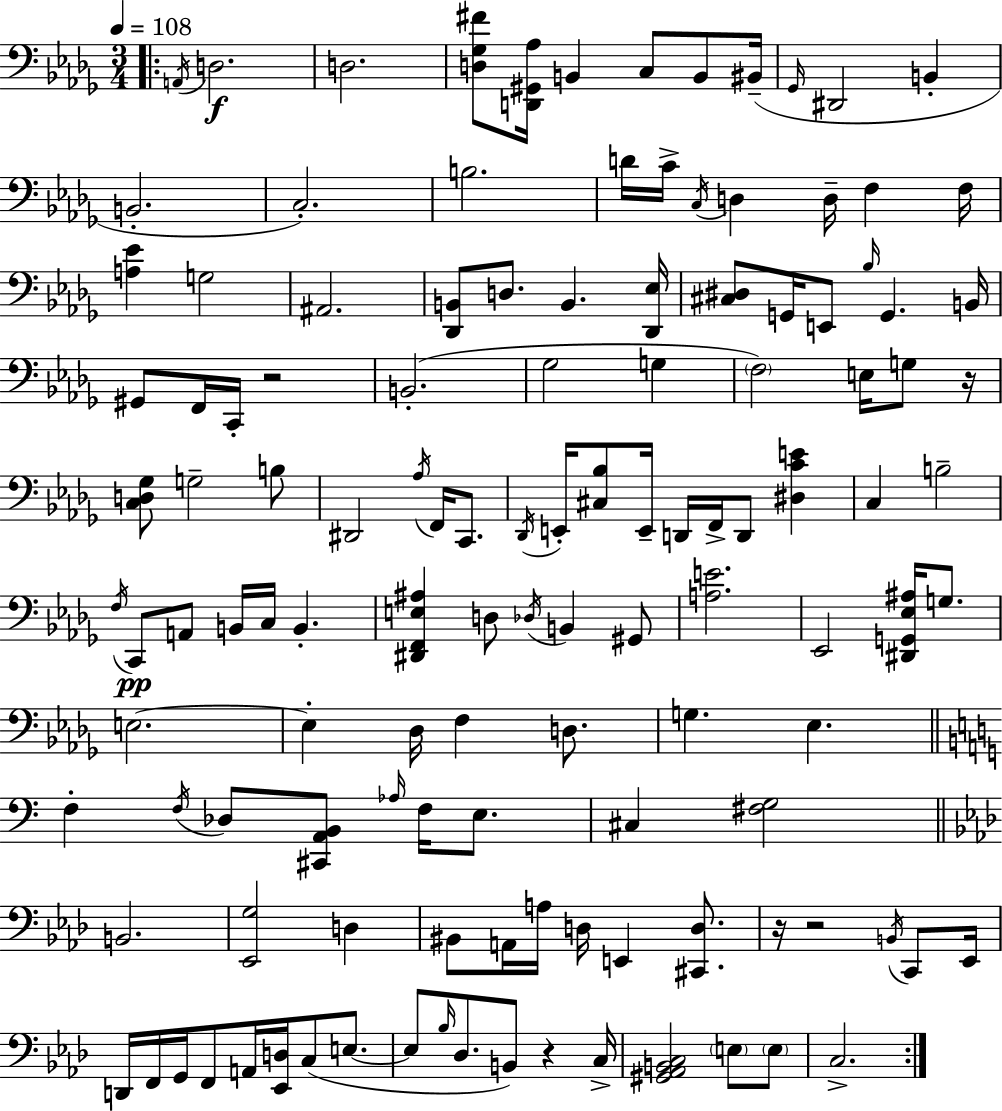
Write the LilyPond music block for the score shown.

{
  \clef bass
  \numericTimeSignature
  \time 3/4
  \key bes \minor
  \tempo 4 = 108
  \repeat volta 2 { \bar ".|:" \acciaccatura { a,16 }\f d2. | d2. | <d ges fis'>8 <d, gis, aes>16 b,4 c8 b,8 bis,16--( | \grace { ges,16 } dis,2 b,4-. | \break b,2.-. | c2.-.) | b2. | d'16 c'16-> \acciaccatura { c16 } d4 d16-- f4 f16 | \break <a ees'>4 g2 | ais,2. | <des, b,>8 d8. b,4. <des, ees>16 | <cis dis>8 g,16 e,8 \grace { bes16 } g,4. b,16 | \break gis,8 f,16 c,16-. r2 | b,2.-.( | ges2 g4 | \parenthesize f2) e16 g8 r16 | \break <c d ges>8 g2-- b8 | dis,2 \acciaccatura { aes16 } f,16 c,8. | \acciaccatura { des,16 } e,16-. <cis bes>8 e,16-- d,16 f,16-> d,8 <dis c' e'>4 | c4 b2-- | \break \acciaccatura { f16 }\pp c,8 a,8 b,16 c16 b,4.-. | <dis, f, e ais>4 d8 \acciaccatura { des16 } b,4 gis,8 | <a e'>2. | ees,2 <dis, g, ees ais>16 g8. | \break e2.~ | e4-. des16 f4 d8. | g4. ees4. | \bar "||" \break \key a \minor f4-. \acciaccatura { f16 } des8 <cis, a, b,>8 \grace { aes16 } f16 e8. | cis4 <fis g>2 | \bar "||" \break \key aes \major b,2. | <ees, g>2 d4 | bis,8 a,16 a16 d16 e,4 <cis, d>8. | r16 r2 \acciaccatura { b,16 } c,8 ees,16 | \break d,16 f,16 g,16 f,8 a,16 <ees, d>16 c8( e8.~ | e8 \grace { bes16 } des8. b,8) r4 c16-> | <gis, aes, b, c>2 \parenthesize e8 \parenthesize e8 | c2.-> | \break }
}